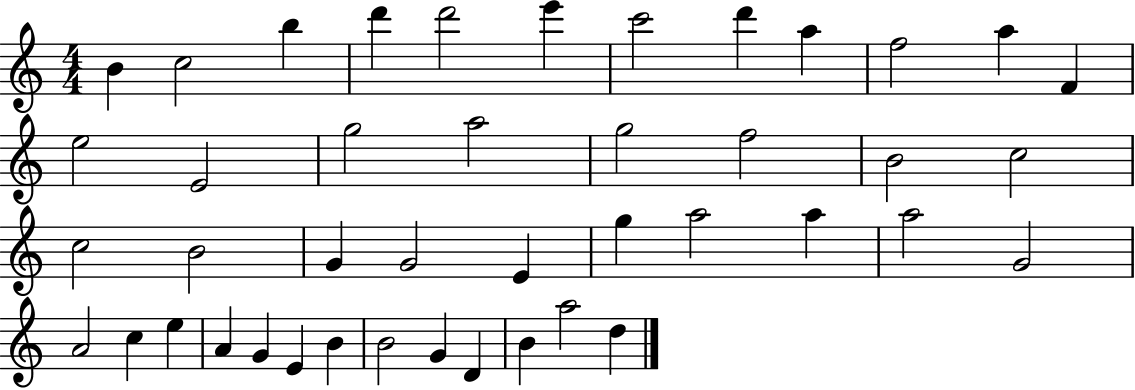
{
  \clef treble
  \numericTimeSignature
  \time 4/4
  \key c \major
  b'4 c''2 b''4 | d'''4 d'''2 e'''4 | c'''2 d'''4 a''4 | f''2 a''4 f'4 | \break e''2 e'2 | g''2 a''2 | g''2 f''2 | b'2 c''2 | \break c''2 b'2 | g'4 g'2 e'4 | g''4 a''2 a''4 | a''2 g'2 | \break a'2 c''4 e''4 | a'4 g'4 e'4 b'4 | b'2 g'4 d'4 | b'4 a''2 d''4 | \break \bar "|."
}